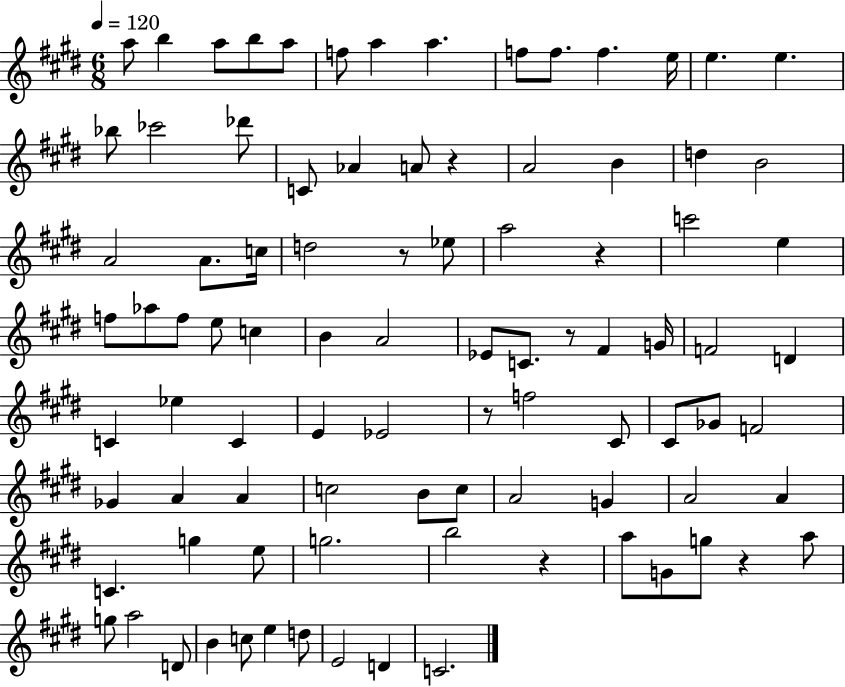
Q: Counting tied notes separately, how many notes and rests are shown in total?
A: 91